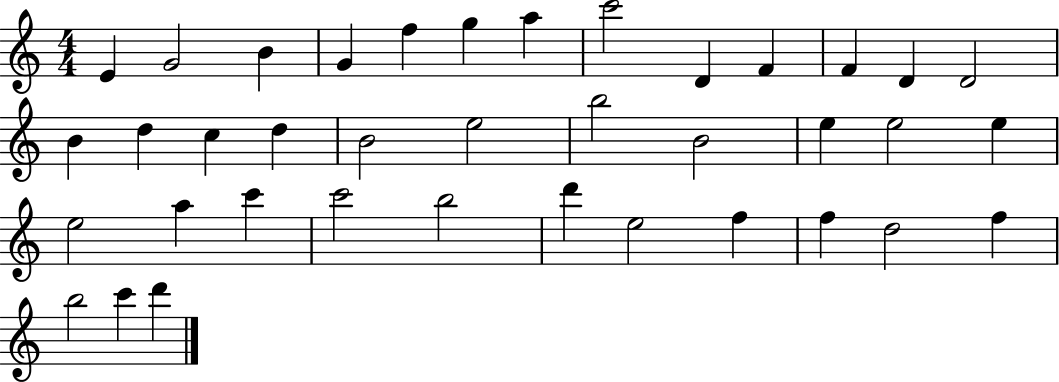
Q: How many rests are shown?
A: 0